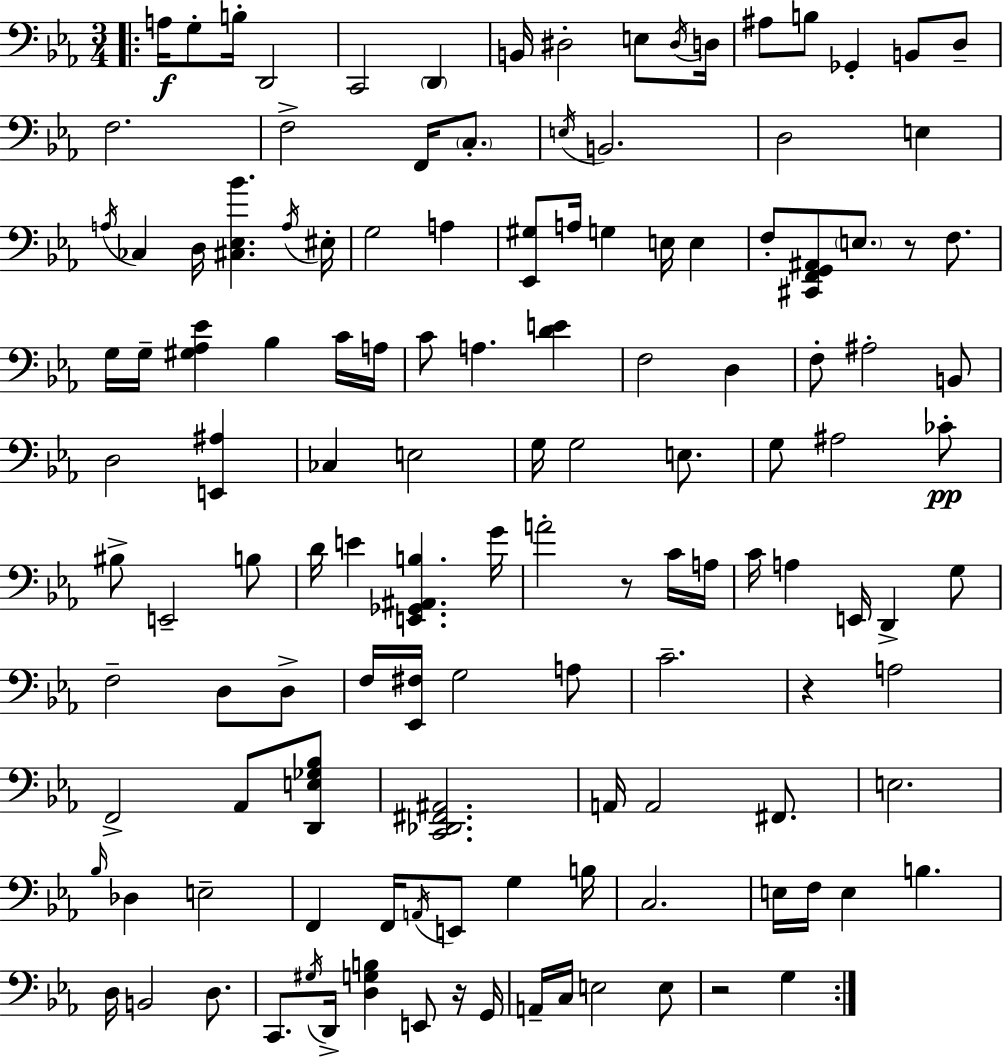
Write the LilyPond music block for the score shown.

{
  \clef bass
  \numericTimeSignature
  \time 3/4
  \key ees \major
  \repeat volta 2 { \bar ".|:" a16\f g8-. b16-. d,2 | c,2 \parenthesize d,4 | b,16 dis2-. e8 \acciaccatura { dis16 } d16 | ais8 b8 ges,4-. b,8 d8-- | \break f2. | f2-> f,16 \parenthesize c8.-. | \acciaccatura { e16 } b,2. | d2 e4 | \break \acciaccatura { a16 } ces4 d16 <cis ees bes'>4. \acciaccatura { a16 } eis16-. | g2 a4 | <ees, gis>8 a16 g4 e16 e4 | f8-. <cis, f, g, ais,>8 \parenthesize e8. r8 f8. | \break g16 g16-- <gis aes ees'>4 bes4 c'16 a16 | c'8 a4. <d' e'>4 | f2 d4 | f8-. ais2-. b,8 | \break d2 <e, ais>4 | ces4 e2 | g16 g2 e8. | g8 ais2 ces'8-.\pp | \break bis8-> e,2-- b8 | d'16 e'4 <e, ges, ais, b>4. g'16 | a'2-. r8 c'16 a16 | c'16 a4 e,16 d,4-> g8 | \break f2-- d8 d8-> | f16 <ees, fis>16 g2 a8 | c'2.-- | r4 a2 | \break f,2-> aes,8 <d, e ges bes>8 | <c, des, fis, ais,>2. | a,16 a,2 fis,8. | e2. | \break \grace { bes16 } des4 e2-- | f,4 f,16 \acciaccatura { a,16 } e,8 g4 b16 | c2. | e16 f16 e4 b4. | \break d16 b,2 d8. | c,8. \acciaccatura { gis16 } d,16-> <d g b>4 e,8 r16 g,16 | a,16-- c16 e2 e8 | r2 g4 | \break }
}